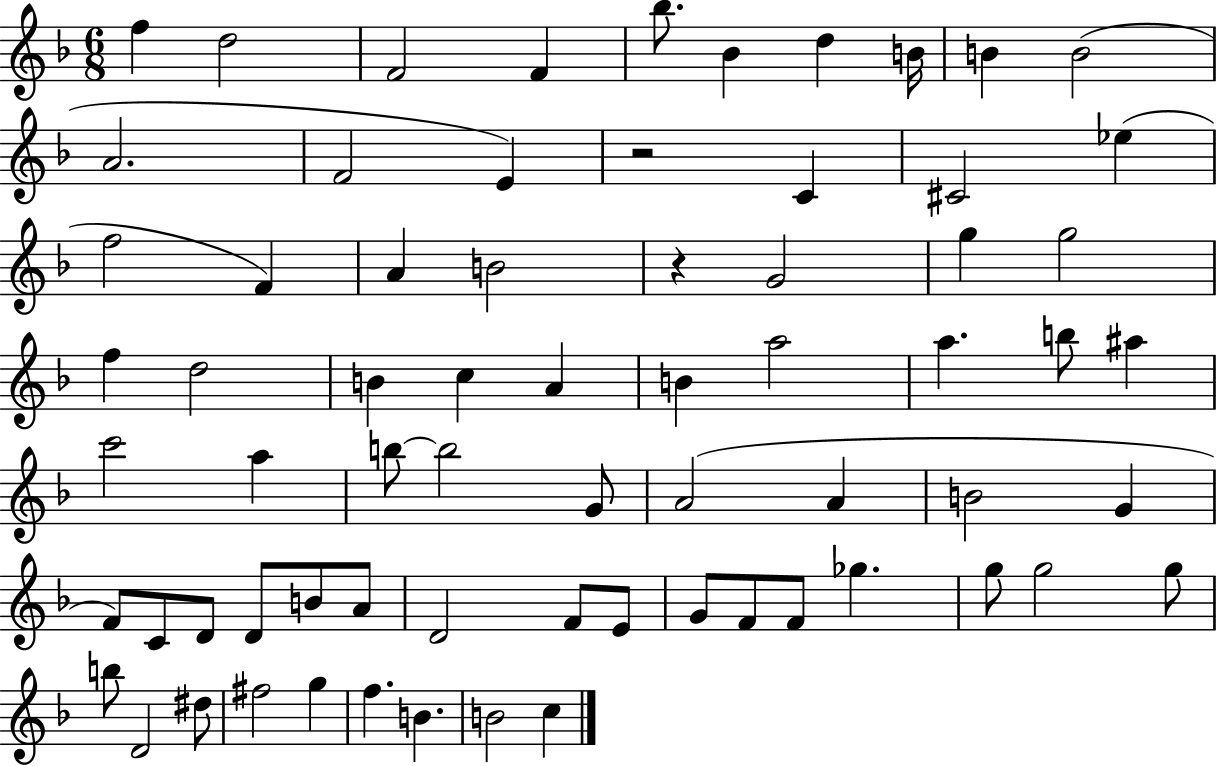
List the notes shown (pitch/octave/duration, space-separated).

F5/q D5/h F4/h F4/q Bb5/e. Bb4/q D5/q B4/s B4/q B4/h A4/h. F4/h E4/q R/h C4/q C#4/h Eb5/q F5/h F4/q A4/q B4/h R/q G4/h G5/q G5/h F5/q D5/h B4/q C5/q A4/q B4/q A5/h A5/q. B5/e A#5/q C6/h A5/q B5/e B5/h G4/e A4/h A4/q B4/h G4/q F4/e C4/e D4/e D4/e B4/e A4/e D4/h F4/e E4/e G4/e F4/e F4/e Gb5/q. G5/e G5/h G5/e B5/e D4/h D#5/e F#5/h G5/q F5/q. B4/q. B4/h C5/q